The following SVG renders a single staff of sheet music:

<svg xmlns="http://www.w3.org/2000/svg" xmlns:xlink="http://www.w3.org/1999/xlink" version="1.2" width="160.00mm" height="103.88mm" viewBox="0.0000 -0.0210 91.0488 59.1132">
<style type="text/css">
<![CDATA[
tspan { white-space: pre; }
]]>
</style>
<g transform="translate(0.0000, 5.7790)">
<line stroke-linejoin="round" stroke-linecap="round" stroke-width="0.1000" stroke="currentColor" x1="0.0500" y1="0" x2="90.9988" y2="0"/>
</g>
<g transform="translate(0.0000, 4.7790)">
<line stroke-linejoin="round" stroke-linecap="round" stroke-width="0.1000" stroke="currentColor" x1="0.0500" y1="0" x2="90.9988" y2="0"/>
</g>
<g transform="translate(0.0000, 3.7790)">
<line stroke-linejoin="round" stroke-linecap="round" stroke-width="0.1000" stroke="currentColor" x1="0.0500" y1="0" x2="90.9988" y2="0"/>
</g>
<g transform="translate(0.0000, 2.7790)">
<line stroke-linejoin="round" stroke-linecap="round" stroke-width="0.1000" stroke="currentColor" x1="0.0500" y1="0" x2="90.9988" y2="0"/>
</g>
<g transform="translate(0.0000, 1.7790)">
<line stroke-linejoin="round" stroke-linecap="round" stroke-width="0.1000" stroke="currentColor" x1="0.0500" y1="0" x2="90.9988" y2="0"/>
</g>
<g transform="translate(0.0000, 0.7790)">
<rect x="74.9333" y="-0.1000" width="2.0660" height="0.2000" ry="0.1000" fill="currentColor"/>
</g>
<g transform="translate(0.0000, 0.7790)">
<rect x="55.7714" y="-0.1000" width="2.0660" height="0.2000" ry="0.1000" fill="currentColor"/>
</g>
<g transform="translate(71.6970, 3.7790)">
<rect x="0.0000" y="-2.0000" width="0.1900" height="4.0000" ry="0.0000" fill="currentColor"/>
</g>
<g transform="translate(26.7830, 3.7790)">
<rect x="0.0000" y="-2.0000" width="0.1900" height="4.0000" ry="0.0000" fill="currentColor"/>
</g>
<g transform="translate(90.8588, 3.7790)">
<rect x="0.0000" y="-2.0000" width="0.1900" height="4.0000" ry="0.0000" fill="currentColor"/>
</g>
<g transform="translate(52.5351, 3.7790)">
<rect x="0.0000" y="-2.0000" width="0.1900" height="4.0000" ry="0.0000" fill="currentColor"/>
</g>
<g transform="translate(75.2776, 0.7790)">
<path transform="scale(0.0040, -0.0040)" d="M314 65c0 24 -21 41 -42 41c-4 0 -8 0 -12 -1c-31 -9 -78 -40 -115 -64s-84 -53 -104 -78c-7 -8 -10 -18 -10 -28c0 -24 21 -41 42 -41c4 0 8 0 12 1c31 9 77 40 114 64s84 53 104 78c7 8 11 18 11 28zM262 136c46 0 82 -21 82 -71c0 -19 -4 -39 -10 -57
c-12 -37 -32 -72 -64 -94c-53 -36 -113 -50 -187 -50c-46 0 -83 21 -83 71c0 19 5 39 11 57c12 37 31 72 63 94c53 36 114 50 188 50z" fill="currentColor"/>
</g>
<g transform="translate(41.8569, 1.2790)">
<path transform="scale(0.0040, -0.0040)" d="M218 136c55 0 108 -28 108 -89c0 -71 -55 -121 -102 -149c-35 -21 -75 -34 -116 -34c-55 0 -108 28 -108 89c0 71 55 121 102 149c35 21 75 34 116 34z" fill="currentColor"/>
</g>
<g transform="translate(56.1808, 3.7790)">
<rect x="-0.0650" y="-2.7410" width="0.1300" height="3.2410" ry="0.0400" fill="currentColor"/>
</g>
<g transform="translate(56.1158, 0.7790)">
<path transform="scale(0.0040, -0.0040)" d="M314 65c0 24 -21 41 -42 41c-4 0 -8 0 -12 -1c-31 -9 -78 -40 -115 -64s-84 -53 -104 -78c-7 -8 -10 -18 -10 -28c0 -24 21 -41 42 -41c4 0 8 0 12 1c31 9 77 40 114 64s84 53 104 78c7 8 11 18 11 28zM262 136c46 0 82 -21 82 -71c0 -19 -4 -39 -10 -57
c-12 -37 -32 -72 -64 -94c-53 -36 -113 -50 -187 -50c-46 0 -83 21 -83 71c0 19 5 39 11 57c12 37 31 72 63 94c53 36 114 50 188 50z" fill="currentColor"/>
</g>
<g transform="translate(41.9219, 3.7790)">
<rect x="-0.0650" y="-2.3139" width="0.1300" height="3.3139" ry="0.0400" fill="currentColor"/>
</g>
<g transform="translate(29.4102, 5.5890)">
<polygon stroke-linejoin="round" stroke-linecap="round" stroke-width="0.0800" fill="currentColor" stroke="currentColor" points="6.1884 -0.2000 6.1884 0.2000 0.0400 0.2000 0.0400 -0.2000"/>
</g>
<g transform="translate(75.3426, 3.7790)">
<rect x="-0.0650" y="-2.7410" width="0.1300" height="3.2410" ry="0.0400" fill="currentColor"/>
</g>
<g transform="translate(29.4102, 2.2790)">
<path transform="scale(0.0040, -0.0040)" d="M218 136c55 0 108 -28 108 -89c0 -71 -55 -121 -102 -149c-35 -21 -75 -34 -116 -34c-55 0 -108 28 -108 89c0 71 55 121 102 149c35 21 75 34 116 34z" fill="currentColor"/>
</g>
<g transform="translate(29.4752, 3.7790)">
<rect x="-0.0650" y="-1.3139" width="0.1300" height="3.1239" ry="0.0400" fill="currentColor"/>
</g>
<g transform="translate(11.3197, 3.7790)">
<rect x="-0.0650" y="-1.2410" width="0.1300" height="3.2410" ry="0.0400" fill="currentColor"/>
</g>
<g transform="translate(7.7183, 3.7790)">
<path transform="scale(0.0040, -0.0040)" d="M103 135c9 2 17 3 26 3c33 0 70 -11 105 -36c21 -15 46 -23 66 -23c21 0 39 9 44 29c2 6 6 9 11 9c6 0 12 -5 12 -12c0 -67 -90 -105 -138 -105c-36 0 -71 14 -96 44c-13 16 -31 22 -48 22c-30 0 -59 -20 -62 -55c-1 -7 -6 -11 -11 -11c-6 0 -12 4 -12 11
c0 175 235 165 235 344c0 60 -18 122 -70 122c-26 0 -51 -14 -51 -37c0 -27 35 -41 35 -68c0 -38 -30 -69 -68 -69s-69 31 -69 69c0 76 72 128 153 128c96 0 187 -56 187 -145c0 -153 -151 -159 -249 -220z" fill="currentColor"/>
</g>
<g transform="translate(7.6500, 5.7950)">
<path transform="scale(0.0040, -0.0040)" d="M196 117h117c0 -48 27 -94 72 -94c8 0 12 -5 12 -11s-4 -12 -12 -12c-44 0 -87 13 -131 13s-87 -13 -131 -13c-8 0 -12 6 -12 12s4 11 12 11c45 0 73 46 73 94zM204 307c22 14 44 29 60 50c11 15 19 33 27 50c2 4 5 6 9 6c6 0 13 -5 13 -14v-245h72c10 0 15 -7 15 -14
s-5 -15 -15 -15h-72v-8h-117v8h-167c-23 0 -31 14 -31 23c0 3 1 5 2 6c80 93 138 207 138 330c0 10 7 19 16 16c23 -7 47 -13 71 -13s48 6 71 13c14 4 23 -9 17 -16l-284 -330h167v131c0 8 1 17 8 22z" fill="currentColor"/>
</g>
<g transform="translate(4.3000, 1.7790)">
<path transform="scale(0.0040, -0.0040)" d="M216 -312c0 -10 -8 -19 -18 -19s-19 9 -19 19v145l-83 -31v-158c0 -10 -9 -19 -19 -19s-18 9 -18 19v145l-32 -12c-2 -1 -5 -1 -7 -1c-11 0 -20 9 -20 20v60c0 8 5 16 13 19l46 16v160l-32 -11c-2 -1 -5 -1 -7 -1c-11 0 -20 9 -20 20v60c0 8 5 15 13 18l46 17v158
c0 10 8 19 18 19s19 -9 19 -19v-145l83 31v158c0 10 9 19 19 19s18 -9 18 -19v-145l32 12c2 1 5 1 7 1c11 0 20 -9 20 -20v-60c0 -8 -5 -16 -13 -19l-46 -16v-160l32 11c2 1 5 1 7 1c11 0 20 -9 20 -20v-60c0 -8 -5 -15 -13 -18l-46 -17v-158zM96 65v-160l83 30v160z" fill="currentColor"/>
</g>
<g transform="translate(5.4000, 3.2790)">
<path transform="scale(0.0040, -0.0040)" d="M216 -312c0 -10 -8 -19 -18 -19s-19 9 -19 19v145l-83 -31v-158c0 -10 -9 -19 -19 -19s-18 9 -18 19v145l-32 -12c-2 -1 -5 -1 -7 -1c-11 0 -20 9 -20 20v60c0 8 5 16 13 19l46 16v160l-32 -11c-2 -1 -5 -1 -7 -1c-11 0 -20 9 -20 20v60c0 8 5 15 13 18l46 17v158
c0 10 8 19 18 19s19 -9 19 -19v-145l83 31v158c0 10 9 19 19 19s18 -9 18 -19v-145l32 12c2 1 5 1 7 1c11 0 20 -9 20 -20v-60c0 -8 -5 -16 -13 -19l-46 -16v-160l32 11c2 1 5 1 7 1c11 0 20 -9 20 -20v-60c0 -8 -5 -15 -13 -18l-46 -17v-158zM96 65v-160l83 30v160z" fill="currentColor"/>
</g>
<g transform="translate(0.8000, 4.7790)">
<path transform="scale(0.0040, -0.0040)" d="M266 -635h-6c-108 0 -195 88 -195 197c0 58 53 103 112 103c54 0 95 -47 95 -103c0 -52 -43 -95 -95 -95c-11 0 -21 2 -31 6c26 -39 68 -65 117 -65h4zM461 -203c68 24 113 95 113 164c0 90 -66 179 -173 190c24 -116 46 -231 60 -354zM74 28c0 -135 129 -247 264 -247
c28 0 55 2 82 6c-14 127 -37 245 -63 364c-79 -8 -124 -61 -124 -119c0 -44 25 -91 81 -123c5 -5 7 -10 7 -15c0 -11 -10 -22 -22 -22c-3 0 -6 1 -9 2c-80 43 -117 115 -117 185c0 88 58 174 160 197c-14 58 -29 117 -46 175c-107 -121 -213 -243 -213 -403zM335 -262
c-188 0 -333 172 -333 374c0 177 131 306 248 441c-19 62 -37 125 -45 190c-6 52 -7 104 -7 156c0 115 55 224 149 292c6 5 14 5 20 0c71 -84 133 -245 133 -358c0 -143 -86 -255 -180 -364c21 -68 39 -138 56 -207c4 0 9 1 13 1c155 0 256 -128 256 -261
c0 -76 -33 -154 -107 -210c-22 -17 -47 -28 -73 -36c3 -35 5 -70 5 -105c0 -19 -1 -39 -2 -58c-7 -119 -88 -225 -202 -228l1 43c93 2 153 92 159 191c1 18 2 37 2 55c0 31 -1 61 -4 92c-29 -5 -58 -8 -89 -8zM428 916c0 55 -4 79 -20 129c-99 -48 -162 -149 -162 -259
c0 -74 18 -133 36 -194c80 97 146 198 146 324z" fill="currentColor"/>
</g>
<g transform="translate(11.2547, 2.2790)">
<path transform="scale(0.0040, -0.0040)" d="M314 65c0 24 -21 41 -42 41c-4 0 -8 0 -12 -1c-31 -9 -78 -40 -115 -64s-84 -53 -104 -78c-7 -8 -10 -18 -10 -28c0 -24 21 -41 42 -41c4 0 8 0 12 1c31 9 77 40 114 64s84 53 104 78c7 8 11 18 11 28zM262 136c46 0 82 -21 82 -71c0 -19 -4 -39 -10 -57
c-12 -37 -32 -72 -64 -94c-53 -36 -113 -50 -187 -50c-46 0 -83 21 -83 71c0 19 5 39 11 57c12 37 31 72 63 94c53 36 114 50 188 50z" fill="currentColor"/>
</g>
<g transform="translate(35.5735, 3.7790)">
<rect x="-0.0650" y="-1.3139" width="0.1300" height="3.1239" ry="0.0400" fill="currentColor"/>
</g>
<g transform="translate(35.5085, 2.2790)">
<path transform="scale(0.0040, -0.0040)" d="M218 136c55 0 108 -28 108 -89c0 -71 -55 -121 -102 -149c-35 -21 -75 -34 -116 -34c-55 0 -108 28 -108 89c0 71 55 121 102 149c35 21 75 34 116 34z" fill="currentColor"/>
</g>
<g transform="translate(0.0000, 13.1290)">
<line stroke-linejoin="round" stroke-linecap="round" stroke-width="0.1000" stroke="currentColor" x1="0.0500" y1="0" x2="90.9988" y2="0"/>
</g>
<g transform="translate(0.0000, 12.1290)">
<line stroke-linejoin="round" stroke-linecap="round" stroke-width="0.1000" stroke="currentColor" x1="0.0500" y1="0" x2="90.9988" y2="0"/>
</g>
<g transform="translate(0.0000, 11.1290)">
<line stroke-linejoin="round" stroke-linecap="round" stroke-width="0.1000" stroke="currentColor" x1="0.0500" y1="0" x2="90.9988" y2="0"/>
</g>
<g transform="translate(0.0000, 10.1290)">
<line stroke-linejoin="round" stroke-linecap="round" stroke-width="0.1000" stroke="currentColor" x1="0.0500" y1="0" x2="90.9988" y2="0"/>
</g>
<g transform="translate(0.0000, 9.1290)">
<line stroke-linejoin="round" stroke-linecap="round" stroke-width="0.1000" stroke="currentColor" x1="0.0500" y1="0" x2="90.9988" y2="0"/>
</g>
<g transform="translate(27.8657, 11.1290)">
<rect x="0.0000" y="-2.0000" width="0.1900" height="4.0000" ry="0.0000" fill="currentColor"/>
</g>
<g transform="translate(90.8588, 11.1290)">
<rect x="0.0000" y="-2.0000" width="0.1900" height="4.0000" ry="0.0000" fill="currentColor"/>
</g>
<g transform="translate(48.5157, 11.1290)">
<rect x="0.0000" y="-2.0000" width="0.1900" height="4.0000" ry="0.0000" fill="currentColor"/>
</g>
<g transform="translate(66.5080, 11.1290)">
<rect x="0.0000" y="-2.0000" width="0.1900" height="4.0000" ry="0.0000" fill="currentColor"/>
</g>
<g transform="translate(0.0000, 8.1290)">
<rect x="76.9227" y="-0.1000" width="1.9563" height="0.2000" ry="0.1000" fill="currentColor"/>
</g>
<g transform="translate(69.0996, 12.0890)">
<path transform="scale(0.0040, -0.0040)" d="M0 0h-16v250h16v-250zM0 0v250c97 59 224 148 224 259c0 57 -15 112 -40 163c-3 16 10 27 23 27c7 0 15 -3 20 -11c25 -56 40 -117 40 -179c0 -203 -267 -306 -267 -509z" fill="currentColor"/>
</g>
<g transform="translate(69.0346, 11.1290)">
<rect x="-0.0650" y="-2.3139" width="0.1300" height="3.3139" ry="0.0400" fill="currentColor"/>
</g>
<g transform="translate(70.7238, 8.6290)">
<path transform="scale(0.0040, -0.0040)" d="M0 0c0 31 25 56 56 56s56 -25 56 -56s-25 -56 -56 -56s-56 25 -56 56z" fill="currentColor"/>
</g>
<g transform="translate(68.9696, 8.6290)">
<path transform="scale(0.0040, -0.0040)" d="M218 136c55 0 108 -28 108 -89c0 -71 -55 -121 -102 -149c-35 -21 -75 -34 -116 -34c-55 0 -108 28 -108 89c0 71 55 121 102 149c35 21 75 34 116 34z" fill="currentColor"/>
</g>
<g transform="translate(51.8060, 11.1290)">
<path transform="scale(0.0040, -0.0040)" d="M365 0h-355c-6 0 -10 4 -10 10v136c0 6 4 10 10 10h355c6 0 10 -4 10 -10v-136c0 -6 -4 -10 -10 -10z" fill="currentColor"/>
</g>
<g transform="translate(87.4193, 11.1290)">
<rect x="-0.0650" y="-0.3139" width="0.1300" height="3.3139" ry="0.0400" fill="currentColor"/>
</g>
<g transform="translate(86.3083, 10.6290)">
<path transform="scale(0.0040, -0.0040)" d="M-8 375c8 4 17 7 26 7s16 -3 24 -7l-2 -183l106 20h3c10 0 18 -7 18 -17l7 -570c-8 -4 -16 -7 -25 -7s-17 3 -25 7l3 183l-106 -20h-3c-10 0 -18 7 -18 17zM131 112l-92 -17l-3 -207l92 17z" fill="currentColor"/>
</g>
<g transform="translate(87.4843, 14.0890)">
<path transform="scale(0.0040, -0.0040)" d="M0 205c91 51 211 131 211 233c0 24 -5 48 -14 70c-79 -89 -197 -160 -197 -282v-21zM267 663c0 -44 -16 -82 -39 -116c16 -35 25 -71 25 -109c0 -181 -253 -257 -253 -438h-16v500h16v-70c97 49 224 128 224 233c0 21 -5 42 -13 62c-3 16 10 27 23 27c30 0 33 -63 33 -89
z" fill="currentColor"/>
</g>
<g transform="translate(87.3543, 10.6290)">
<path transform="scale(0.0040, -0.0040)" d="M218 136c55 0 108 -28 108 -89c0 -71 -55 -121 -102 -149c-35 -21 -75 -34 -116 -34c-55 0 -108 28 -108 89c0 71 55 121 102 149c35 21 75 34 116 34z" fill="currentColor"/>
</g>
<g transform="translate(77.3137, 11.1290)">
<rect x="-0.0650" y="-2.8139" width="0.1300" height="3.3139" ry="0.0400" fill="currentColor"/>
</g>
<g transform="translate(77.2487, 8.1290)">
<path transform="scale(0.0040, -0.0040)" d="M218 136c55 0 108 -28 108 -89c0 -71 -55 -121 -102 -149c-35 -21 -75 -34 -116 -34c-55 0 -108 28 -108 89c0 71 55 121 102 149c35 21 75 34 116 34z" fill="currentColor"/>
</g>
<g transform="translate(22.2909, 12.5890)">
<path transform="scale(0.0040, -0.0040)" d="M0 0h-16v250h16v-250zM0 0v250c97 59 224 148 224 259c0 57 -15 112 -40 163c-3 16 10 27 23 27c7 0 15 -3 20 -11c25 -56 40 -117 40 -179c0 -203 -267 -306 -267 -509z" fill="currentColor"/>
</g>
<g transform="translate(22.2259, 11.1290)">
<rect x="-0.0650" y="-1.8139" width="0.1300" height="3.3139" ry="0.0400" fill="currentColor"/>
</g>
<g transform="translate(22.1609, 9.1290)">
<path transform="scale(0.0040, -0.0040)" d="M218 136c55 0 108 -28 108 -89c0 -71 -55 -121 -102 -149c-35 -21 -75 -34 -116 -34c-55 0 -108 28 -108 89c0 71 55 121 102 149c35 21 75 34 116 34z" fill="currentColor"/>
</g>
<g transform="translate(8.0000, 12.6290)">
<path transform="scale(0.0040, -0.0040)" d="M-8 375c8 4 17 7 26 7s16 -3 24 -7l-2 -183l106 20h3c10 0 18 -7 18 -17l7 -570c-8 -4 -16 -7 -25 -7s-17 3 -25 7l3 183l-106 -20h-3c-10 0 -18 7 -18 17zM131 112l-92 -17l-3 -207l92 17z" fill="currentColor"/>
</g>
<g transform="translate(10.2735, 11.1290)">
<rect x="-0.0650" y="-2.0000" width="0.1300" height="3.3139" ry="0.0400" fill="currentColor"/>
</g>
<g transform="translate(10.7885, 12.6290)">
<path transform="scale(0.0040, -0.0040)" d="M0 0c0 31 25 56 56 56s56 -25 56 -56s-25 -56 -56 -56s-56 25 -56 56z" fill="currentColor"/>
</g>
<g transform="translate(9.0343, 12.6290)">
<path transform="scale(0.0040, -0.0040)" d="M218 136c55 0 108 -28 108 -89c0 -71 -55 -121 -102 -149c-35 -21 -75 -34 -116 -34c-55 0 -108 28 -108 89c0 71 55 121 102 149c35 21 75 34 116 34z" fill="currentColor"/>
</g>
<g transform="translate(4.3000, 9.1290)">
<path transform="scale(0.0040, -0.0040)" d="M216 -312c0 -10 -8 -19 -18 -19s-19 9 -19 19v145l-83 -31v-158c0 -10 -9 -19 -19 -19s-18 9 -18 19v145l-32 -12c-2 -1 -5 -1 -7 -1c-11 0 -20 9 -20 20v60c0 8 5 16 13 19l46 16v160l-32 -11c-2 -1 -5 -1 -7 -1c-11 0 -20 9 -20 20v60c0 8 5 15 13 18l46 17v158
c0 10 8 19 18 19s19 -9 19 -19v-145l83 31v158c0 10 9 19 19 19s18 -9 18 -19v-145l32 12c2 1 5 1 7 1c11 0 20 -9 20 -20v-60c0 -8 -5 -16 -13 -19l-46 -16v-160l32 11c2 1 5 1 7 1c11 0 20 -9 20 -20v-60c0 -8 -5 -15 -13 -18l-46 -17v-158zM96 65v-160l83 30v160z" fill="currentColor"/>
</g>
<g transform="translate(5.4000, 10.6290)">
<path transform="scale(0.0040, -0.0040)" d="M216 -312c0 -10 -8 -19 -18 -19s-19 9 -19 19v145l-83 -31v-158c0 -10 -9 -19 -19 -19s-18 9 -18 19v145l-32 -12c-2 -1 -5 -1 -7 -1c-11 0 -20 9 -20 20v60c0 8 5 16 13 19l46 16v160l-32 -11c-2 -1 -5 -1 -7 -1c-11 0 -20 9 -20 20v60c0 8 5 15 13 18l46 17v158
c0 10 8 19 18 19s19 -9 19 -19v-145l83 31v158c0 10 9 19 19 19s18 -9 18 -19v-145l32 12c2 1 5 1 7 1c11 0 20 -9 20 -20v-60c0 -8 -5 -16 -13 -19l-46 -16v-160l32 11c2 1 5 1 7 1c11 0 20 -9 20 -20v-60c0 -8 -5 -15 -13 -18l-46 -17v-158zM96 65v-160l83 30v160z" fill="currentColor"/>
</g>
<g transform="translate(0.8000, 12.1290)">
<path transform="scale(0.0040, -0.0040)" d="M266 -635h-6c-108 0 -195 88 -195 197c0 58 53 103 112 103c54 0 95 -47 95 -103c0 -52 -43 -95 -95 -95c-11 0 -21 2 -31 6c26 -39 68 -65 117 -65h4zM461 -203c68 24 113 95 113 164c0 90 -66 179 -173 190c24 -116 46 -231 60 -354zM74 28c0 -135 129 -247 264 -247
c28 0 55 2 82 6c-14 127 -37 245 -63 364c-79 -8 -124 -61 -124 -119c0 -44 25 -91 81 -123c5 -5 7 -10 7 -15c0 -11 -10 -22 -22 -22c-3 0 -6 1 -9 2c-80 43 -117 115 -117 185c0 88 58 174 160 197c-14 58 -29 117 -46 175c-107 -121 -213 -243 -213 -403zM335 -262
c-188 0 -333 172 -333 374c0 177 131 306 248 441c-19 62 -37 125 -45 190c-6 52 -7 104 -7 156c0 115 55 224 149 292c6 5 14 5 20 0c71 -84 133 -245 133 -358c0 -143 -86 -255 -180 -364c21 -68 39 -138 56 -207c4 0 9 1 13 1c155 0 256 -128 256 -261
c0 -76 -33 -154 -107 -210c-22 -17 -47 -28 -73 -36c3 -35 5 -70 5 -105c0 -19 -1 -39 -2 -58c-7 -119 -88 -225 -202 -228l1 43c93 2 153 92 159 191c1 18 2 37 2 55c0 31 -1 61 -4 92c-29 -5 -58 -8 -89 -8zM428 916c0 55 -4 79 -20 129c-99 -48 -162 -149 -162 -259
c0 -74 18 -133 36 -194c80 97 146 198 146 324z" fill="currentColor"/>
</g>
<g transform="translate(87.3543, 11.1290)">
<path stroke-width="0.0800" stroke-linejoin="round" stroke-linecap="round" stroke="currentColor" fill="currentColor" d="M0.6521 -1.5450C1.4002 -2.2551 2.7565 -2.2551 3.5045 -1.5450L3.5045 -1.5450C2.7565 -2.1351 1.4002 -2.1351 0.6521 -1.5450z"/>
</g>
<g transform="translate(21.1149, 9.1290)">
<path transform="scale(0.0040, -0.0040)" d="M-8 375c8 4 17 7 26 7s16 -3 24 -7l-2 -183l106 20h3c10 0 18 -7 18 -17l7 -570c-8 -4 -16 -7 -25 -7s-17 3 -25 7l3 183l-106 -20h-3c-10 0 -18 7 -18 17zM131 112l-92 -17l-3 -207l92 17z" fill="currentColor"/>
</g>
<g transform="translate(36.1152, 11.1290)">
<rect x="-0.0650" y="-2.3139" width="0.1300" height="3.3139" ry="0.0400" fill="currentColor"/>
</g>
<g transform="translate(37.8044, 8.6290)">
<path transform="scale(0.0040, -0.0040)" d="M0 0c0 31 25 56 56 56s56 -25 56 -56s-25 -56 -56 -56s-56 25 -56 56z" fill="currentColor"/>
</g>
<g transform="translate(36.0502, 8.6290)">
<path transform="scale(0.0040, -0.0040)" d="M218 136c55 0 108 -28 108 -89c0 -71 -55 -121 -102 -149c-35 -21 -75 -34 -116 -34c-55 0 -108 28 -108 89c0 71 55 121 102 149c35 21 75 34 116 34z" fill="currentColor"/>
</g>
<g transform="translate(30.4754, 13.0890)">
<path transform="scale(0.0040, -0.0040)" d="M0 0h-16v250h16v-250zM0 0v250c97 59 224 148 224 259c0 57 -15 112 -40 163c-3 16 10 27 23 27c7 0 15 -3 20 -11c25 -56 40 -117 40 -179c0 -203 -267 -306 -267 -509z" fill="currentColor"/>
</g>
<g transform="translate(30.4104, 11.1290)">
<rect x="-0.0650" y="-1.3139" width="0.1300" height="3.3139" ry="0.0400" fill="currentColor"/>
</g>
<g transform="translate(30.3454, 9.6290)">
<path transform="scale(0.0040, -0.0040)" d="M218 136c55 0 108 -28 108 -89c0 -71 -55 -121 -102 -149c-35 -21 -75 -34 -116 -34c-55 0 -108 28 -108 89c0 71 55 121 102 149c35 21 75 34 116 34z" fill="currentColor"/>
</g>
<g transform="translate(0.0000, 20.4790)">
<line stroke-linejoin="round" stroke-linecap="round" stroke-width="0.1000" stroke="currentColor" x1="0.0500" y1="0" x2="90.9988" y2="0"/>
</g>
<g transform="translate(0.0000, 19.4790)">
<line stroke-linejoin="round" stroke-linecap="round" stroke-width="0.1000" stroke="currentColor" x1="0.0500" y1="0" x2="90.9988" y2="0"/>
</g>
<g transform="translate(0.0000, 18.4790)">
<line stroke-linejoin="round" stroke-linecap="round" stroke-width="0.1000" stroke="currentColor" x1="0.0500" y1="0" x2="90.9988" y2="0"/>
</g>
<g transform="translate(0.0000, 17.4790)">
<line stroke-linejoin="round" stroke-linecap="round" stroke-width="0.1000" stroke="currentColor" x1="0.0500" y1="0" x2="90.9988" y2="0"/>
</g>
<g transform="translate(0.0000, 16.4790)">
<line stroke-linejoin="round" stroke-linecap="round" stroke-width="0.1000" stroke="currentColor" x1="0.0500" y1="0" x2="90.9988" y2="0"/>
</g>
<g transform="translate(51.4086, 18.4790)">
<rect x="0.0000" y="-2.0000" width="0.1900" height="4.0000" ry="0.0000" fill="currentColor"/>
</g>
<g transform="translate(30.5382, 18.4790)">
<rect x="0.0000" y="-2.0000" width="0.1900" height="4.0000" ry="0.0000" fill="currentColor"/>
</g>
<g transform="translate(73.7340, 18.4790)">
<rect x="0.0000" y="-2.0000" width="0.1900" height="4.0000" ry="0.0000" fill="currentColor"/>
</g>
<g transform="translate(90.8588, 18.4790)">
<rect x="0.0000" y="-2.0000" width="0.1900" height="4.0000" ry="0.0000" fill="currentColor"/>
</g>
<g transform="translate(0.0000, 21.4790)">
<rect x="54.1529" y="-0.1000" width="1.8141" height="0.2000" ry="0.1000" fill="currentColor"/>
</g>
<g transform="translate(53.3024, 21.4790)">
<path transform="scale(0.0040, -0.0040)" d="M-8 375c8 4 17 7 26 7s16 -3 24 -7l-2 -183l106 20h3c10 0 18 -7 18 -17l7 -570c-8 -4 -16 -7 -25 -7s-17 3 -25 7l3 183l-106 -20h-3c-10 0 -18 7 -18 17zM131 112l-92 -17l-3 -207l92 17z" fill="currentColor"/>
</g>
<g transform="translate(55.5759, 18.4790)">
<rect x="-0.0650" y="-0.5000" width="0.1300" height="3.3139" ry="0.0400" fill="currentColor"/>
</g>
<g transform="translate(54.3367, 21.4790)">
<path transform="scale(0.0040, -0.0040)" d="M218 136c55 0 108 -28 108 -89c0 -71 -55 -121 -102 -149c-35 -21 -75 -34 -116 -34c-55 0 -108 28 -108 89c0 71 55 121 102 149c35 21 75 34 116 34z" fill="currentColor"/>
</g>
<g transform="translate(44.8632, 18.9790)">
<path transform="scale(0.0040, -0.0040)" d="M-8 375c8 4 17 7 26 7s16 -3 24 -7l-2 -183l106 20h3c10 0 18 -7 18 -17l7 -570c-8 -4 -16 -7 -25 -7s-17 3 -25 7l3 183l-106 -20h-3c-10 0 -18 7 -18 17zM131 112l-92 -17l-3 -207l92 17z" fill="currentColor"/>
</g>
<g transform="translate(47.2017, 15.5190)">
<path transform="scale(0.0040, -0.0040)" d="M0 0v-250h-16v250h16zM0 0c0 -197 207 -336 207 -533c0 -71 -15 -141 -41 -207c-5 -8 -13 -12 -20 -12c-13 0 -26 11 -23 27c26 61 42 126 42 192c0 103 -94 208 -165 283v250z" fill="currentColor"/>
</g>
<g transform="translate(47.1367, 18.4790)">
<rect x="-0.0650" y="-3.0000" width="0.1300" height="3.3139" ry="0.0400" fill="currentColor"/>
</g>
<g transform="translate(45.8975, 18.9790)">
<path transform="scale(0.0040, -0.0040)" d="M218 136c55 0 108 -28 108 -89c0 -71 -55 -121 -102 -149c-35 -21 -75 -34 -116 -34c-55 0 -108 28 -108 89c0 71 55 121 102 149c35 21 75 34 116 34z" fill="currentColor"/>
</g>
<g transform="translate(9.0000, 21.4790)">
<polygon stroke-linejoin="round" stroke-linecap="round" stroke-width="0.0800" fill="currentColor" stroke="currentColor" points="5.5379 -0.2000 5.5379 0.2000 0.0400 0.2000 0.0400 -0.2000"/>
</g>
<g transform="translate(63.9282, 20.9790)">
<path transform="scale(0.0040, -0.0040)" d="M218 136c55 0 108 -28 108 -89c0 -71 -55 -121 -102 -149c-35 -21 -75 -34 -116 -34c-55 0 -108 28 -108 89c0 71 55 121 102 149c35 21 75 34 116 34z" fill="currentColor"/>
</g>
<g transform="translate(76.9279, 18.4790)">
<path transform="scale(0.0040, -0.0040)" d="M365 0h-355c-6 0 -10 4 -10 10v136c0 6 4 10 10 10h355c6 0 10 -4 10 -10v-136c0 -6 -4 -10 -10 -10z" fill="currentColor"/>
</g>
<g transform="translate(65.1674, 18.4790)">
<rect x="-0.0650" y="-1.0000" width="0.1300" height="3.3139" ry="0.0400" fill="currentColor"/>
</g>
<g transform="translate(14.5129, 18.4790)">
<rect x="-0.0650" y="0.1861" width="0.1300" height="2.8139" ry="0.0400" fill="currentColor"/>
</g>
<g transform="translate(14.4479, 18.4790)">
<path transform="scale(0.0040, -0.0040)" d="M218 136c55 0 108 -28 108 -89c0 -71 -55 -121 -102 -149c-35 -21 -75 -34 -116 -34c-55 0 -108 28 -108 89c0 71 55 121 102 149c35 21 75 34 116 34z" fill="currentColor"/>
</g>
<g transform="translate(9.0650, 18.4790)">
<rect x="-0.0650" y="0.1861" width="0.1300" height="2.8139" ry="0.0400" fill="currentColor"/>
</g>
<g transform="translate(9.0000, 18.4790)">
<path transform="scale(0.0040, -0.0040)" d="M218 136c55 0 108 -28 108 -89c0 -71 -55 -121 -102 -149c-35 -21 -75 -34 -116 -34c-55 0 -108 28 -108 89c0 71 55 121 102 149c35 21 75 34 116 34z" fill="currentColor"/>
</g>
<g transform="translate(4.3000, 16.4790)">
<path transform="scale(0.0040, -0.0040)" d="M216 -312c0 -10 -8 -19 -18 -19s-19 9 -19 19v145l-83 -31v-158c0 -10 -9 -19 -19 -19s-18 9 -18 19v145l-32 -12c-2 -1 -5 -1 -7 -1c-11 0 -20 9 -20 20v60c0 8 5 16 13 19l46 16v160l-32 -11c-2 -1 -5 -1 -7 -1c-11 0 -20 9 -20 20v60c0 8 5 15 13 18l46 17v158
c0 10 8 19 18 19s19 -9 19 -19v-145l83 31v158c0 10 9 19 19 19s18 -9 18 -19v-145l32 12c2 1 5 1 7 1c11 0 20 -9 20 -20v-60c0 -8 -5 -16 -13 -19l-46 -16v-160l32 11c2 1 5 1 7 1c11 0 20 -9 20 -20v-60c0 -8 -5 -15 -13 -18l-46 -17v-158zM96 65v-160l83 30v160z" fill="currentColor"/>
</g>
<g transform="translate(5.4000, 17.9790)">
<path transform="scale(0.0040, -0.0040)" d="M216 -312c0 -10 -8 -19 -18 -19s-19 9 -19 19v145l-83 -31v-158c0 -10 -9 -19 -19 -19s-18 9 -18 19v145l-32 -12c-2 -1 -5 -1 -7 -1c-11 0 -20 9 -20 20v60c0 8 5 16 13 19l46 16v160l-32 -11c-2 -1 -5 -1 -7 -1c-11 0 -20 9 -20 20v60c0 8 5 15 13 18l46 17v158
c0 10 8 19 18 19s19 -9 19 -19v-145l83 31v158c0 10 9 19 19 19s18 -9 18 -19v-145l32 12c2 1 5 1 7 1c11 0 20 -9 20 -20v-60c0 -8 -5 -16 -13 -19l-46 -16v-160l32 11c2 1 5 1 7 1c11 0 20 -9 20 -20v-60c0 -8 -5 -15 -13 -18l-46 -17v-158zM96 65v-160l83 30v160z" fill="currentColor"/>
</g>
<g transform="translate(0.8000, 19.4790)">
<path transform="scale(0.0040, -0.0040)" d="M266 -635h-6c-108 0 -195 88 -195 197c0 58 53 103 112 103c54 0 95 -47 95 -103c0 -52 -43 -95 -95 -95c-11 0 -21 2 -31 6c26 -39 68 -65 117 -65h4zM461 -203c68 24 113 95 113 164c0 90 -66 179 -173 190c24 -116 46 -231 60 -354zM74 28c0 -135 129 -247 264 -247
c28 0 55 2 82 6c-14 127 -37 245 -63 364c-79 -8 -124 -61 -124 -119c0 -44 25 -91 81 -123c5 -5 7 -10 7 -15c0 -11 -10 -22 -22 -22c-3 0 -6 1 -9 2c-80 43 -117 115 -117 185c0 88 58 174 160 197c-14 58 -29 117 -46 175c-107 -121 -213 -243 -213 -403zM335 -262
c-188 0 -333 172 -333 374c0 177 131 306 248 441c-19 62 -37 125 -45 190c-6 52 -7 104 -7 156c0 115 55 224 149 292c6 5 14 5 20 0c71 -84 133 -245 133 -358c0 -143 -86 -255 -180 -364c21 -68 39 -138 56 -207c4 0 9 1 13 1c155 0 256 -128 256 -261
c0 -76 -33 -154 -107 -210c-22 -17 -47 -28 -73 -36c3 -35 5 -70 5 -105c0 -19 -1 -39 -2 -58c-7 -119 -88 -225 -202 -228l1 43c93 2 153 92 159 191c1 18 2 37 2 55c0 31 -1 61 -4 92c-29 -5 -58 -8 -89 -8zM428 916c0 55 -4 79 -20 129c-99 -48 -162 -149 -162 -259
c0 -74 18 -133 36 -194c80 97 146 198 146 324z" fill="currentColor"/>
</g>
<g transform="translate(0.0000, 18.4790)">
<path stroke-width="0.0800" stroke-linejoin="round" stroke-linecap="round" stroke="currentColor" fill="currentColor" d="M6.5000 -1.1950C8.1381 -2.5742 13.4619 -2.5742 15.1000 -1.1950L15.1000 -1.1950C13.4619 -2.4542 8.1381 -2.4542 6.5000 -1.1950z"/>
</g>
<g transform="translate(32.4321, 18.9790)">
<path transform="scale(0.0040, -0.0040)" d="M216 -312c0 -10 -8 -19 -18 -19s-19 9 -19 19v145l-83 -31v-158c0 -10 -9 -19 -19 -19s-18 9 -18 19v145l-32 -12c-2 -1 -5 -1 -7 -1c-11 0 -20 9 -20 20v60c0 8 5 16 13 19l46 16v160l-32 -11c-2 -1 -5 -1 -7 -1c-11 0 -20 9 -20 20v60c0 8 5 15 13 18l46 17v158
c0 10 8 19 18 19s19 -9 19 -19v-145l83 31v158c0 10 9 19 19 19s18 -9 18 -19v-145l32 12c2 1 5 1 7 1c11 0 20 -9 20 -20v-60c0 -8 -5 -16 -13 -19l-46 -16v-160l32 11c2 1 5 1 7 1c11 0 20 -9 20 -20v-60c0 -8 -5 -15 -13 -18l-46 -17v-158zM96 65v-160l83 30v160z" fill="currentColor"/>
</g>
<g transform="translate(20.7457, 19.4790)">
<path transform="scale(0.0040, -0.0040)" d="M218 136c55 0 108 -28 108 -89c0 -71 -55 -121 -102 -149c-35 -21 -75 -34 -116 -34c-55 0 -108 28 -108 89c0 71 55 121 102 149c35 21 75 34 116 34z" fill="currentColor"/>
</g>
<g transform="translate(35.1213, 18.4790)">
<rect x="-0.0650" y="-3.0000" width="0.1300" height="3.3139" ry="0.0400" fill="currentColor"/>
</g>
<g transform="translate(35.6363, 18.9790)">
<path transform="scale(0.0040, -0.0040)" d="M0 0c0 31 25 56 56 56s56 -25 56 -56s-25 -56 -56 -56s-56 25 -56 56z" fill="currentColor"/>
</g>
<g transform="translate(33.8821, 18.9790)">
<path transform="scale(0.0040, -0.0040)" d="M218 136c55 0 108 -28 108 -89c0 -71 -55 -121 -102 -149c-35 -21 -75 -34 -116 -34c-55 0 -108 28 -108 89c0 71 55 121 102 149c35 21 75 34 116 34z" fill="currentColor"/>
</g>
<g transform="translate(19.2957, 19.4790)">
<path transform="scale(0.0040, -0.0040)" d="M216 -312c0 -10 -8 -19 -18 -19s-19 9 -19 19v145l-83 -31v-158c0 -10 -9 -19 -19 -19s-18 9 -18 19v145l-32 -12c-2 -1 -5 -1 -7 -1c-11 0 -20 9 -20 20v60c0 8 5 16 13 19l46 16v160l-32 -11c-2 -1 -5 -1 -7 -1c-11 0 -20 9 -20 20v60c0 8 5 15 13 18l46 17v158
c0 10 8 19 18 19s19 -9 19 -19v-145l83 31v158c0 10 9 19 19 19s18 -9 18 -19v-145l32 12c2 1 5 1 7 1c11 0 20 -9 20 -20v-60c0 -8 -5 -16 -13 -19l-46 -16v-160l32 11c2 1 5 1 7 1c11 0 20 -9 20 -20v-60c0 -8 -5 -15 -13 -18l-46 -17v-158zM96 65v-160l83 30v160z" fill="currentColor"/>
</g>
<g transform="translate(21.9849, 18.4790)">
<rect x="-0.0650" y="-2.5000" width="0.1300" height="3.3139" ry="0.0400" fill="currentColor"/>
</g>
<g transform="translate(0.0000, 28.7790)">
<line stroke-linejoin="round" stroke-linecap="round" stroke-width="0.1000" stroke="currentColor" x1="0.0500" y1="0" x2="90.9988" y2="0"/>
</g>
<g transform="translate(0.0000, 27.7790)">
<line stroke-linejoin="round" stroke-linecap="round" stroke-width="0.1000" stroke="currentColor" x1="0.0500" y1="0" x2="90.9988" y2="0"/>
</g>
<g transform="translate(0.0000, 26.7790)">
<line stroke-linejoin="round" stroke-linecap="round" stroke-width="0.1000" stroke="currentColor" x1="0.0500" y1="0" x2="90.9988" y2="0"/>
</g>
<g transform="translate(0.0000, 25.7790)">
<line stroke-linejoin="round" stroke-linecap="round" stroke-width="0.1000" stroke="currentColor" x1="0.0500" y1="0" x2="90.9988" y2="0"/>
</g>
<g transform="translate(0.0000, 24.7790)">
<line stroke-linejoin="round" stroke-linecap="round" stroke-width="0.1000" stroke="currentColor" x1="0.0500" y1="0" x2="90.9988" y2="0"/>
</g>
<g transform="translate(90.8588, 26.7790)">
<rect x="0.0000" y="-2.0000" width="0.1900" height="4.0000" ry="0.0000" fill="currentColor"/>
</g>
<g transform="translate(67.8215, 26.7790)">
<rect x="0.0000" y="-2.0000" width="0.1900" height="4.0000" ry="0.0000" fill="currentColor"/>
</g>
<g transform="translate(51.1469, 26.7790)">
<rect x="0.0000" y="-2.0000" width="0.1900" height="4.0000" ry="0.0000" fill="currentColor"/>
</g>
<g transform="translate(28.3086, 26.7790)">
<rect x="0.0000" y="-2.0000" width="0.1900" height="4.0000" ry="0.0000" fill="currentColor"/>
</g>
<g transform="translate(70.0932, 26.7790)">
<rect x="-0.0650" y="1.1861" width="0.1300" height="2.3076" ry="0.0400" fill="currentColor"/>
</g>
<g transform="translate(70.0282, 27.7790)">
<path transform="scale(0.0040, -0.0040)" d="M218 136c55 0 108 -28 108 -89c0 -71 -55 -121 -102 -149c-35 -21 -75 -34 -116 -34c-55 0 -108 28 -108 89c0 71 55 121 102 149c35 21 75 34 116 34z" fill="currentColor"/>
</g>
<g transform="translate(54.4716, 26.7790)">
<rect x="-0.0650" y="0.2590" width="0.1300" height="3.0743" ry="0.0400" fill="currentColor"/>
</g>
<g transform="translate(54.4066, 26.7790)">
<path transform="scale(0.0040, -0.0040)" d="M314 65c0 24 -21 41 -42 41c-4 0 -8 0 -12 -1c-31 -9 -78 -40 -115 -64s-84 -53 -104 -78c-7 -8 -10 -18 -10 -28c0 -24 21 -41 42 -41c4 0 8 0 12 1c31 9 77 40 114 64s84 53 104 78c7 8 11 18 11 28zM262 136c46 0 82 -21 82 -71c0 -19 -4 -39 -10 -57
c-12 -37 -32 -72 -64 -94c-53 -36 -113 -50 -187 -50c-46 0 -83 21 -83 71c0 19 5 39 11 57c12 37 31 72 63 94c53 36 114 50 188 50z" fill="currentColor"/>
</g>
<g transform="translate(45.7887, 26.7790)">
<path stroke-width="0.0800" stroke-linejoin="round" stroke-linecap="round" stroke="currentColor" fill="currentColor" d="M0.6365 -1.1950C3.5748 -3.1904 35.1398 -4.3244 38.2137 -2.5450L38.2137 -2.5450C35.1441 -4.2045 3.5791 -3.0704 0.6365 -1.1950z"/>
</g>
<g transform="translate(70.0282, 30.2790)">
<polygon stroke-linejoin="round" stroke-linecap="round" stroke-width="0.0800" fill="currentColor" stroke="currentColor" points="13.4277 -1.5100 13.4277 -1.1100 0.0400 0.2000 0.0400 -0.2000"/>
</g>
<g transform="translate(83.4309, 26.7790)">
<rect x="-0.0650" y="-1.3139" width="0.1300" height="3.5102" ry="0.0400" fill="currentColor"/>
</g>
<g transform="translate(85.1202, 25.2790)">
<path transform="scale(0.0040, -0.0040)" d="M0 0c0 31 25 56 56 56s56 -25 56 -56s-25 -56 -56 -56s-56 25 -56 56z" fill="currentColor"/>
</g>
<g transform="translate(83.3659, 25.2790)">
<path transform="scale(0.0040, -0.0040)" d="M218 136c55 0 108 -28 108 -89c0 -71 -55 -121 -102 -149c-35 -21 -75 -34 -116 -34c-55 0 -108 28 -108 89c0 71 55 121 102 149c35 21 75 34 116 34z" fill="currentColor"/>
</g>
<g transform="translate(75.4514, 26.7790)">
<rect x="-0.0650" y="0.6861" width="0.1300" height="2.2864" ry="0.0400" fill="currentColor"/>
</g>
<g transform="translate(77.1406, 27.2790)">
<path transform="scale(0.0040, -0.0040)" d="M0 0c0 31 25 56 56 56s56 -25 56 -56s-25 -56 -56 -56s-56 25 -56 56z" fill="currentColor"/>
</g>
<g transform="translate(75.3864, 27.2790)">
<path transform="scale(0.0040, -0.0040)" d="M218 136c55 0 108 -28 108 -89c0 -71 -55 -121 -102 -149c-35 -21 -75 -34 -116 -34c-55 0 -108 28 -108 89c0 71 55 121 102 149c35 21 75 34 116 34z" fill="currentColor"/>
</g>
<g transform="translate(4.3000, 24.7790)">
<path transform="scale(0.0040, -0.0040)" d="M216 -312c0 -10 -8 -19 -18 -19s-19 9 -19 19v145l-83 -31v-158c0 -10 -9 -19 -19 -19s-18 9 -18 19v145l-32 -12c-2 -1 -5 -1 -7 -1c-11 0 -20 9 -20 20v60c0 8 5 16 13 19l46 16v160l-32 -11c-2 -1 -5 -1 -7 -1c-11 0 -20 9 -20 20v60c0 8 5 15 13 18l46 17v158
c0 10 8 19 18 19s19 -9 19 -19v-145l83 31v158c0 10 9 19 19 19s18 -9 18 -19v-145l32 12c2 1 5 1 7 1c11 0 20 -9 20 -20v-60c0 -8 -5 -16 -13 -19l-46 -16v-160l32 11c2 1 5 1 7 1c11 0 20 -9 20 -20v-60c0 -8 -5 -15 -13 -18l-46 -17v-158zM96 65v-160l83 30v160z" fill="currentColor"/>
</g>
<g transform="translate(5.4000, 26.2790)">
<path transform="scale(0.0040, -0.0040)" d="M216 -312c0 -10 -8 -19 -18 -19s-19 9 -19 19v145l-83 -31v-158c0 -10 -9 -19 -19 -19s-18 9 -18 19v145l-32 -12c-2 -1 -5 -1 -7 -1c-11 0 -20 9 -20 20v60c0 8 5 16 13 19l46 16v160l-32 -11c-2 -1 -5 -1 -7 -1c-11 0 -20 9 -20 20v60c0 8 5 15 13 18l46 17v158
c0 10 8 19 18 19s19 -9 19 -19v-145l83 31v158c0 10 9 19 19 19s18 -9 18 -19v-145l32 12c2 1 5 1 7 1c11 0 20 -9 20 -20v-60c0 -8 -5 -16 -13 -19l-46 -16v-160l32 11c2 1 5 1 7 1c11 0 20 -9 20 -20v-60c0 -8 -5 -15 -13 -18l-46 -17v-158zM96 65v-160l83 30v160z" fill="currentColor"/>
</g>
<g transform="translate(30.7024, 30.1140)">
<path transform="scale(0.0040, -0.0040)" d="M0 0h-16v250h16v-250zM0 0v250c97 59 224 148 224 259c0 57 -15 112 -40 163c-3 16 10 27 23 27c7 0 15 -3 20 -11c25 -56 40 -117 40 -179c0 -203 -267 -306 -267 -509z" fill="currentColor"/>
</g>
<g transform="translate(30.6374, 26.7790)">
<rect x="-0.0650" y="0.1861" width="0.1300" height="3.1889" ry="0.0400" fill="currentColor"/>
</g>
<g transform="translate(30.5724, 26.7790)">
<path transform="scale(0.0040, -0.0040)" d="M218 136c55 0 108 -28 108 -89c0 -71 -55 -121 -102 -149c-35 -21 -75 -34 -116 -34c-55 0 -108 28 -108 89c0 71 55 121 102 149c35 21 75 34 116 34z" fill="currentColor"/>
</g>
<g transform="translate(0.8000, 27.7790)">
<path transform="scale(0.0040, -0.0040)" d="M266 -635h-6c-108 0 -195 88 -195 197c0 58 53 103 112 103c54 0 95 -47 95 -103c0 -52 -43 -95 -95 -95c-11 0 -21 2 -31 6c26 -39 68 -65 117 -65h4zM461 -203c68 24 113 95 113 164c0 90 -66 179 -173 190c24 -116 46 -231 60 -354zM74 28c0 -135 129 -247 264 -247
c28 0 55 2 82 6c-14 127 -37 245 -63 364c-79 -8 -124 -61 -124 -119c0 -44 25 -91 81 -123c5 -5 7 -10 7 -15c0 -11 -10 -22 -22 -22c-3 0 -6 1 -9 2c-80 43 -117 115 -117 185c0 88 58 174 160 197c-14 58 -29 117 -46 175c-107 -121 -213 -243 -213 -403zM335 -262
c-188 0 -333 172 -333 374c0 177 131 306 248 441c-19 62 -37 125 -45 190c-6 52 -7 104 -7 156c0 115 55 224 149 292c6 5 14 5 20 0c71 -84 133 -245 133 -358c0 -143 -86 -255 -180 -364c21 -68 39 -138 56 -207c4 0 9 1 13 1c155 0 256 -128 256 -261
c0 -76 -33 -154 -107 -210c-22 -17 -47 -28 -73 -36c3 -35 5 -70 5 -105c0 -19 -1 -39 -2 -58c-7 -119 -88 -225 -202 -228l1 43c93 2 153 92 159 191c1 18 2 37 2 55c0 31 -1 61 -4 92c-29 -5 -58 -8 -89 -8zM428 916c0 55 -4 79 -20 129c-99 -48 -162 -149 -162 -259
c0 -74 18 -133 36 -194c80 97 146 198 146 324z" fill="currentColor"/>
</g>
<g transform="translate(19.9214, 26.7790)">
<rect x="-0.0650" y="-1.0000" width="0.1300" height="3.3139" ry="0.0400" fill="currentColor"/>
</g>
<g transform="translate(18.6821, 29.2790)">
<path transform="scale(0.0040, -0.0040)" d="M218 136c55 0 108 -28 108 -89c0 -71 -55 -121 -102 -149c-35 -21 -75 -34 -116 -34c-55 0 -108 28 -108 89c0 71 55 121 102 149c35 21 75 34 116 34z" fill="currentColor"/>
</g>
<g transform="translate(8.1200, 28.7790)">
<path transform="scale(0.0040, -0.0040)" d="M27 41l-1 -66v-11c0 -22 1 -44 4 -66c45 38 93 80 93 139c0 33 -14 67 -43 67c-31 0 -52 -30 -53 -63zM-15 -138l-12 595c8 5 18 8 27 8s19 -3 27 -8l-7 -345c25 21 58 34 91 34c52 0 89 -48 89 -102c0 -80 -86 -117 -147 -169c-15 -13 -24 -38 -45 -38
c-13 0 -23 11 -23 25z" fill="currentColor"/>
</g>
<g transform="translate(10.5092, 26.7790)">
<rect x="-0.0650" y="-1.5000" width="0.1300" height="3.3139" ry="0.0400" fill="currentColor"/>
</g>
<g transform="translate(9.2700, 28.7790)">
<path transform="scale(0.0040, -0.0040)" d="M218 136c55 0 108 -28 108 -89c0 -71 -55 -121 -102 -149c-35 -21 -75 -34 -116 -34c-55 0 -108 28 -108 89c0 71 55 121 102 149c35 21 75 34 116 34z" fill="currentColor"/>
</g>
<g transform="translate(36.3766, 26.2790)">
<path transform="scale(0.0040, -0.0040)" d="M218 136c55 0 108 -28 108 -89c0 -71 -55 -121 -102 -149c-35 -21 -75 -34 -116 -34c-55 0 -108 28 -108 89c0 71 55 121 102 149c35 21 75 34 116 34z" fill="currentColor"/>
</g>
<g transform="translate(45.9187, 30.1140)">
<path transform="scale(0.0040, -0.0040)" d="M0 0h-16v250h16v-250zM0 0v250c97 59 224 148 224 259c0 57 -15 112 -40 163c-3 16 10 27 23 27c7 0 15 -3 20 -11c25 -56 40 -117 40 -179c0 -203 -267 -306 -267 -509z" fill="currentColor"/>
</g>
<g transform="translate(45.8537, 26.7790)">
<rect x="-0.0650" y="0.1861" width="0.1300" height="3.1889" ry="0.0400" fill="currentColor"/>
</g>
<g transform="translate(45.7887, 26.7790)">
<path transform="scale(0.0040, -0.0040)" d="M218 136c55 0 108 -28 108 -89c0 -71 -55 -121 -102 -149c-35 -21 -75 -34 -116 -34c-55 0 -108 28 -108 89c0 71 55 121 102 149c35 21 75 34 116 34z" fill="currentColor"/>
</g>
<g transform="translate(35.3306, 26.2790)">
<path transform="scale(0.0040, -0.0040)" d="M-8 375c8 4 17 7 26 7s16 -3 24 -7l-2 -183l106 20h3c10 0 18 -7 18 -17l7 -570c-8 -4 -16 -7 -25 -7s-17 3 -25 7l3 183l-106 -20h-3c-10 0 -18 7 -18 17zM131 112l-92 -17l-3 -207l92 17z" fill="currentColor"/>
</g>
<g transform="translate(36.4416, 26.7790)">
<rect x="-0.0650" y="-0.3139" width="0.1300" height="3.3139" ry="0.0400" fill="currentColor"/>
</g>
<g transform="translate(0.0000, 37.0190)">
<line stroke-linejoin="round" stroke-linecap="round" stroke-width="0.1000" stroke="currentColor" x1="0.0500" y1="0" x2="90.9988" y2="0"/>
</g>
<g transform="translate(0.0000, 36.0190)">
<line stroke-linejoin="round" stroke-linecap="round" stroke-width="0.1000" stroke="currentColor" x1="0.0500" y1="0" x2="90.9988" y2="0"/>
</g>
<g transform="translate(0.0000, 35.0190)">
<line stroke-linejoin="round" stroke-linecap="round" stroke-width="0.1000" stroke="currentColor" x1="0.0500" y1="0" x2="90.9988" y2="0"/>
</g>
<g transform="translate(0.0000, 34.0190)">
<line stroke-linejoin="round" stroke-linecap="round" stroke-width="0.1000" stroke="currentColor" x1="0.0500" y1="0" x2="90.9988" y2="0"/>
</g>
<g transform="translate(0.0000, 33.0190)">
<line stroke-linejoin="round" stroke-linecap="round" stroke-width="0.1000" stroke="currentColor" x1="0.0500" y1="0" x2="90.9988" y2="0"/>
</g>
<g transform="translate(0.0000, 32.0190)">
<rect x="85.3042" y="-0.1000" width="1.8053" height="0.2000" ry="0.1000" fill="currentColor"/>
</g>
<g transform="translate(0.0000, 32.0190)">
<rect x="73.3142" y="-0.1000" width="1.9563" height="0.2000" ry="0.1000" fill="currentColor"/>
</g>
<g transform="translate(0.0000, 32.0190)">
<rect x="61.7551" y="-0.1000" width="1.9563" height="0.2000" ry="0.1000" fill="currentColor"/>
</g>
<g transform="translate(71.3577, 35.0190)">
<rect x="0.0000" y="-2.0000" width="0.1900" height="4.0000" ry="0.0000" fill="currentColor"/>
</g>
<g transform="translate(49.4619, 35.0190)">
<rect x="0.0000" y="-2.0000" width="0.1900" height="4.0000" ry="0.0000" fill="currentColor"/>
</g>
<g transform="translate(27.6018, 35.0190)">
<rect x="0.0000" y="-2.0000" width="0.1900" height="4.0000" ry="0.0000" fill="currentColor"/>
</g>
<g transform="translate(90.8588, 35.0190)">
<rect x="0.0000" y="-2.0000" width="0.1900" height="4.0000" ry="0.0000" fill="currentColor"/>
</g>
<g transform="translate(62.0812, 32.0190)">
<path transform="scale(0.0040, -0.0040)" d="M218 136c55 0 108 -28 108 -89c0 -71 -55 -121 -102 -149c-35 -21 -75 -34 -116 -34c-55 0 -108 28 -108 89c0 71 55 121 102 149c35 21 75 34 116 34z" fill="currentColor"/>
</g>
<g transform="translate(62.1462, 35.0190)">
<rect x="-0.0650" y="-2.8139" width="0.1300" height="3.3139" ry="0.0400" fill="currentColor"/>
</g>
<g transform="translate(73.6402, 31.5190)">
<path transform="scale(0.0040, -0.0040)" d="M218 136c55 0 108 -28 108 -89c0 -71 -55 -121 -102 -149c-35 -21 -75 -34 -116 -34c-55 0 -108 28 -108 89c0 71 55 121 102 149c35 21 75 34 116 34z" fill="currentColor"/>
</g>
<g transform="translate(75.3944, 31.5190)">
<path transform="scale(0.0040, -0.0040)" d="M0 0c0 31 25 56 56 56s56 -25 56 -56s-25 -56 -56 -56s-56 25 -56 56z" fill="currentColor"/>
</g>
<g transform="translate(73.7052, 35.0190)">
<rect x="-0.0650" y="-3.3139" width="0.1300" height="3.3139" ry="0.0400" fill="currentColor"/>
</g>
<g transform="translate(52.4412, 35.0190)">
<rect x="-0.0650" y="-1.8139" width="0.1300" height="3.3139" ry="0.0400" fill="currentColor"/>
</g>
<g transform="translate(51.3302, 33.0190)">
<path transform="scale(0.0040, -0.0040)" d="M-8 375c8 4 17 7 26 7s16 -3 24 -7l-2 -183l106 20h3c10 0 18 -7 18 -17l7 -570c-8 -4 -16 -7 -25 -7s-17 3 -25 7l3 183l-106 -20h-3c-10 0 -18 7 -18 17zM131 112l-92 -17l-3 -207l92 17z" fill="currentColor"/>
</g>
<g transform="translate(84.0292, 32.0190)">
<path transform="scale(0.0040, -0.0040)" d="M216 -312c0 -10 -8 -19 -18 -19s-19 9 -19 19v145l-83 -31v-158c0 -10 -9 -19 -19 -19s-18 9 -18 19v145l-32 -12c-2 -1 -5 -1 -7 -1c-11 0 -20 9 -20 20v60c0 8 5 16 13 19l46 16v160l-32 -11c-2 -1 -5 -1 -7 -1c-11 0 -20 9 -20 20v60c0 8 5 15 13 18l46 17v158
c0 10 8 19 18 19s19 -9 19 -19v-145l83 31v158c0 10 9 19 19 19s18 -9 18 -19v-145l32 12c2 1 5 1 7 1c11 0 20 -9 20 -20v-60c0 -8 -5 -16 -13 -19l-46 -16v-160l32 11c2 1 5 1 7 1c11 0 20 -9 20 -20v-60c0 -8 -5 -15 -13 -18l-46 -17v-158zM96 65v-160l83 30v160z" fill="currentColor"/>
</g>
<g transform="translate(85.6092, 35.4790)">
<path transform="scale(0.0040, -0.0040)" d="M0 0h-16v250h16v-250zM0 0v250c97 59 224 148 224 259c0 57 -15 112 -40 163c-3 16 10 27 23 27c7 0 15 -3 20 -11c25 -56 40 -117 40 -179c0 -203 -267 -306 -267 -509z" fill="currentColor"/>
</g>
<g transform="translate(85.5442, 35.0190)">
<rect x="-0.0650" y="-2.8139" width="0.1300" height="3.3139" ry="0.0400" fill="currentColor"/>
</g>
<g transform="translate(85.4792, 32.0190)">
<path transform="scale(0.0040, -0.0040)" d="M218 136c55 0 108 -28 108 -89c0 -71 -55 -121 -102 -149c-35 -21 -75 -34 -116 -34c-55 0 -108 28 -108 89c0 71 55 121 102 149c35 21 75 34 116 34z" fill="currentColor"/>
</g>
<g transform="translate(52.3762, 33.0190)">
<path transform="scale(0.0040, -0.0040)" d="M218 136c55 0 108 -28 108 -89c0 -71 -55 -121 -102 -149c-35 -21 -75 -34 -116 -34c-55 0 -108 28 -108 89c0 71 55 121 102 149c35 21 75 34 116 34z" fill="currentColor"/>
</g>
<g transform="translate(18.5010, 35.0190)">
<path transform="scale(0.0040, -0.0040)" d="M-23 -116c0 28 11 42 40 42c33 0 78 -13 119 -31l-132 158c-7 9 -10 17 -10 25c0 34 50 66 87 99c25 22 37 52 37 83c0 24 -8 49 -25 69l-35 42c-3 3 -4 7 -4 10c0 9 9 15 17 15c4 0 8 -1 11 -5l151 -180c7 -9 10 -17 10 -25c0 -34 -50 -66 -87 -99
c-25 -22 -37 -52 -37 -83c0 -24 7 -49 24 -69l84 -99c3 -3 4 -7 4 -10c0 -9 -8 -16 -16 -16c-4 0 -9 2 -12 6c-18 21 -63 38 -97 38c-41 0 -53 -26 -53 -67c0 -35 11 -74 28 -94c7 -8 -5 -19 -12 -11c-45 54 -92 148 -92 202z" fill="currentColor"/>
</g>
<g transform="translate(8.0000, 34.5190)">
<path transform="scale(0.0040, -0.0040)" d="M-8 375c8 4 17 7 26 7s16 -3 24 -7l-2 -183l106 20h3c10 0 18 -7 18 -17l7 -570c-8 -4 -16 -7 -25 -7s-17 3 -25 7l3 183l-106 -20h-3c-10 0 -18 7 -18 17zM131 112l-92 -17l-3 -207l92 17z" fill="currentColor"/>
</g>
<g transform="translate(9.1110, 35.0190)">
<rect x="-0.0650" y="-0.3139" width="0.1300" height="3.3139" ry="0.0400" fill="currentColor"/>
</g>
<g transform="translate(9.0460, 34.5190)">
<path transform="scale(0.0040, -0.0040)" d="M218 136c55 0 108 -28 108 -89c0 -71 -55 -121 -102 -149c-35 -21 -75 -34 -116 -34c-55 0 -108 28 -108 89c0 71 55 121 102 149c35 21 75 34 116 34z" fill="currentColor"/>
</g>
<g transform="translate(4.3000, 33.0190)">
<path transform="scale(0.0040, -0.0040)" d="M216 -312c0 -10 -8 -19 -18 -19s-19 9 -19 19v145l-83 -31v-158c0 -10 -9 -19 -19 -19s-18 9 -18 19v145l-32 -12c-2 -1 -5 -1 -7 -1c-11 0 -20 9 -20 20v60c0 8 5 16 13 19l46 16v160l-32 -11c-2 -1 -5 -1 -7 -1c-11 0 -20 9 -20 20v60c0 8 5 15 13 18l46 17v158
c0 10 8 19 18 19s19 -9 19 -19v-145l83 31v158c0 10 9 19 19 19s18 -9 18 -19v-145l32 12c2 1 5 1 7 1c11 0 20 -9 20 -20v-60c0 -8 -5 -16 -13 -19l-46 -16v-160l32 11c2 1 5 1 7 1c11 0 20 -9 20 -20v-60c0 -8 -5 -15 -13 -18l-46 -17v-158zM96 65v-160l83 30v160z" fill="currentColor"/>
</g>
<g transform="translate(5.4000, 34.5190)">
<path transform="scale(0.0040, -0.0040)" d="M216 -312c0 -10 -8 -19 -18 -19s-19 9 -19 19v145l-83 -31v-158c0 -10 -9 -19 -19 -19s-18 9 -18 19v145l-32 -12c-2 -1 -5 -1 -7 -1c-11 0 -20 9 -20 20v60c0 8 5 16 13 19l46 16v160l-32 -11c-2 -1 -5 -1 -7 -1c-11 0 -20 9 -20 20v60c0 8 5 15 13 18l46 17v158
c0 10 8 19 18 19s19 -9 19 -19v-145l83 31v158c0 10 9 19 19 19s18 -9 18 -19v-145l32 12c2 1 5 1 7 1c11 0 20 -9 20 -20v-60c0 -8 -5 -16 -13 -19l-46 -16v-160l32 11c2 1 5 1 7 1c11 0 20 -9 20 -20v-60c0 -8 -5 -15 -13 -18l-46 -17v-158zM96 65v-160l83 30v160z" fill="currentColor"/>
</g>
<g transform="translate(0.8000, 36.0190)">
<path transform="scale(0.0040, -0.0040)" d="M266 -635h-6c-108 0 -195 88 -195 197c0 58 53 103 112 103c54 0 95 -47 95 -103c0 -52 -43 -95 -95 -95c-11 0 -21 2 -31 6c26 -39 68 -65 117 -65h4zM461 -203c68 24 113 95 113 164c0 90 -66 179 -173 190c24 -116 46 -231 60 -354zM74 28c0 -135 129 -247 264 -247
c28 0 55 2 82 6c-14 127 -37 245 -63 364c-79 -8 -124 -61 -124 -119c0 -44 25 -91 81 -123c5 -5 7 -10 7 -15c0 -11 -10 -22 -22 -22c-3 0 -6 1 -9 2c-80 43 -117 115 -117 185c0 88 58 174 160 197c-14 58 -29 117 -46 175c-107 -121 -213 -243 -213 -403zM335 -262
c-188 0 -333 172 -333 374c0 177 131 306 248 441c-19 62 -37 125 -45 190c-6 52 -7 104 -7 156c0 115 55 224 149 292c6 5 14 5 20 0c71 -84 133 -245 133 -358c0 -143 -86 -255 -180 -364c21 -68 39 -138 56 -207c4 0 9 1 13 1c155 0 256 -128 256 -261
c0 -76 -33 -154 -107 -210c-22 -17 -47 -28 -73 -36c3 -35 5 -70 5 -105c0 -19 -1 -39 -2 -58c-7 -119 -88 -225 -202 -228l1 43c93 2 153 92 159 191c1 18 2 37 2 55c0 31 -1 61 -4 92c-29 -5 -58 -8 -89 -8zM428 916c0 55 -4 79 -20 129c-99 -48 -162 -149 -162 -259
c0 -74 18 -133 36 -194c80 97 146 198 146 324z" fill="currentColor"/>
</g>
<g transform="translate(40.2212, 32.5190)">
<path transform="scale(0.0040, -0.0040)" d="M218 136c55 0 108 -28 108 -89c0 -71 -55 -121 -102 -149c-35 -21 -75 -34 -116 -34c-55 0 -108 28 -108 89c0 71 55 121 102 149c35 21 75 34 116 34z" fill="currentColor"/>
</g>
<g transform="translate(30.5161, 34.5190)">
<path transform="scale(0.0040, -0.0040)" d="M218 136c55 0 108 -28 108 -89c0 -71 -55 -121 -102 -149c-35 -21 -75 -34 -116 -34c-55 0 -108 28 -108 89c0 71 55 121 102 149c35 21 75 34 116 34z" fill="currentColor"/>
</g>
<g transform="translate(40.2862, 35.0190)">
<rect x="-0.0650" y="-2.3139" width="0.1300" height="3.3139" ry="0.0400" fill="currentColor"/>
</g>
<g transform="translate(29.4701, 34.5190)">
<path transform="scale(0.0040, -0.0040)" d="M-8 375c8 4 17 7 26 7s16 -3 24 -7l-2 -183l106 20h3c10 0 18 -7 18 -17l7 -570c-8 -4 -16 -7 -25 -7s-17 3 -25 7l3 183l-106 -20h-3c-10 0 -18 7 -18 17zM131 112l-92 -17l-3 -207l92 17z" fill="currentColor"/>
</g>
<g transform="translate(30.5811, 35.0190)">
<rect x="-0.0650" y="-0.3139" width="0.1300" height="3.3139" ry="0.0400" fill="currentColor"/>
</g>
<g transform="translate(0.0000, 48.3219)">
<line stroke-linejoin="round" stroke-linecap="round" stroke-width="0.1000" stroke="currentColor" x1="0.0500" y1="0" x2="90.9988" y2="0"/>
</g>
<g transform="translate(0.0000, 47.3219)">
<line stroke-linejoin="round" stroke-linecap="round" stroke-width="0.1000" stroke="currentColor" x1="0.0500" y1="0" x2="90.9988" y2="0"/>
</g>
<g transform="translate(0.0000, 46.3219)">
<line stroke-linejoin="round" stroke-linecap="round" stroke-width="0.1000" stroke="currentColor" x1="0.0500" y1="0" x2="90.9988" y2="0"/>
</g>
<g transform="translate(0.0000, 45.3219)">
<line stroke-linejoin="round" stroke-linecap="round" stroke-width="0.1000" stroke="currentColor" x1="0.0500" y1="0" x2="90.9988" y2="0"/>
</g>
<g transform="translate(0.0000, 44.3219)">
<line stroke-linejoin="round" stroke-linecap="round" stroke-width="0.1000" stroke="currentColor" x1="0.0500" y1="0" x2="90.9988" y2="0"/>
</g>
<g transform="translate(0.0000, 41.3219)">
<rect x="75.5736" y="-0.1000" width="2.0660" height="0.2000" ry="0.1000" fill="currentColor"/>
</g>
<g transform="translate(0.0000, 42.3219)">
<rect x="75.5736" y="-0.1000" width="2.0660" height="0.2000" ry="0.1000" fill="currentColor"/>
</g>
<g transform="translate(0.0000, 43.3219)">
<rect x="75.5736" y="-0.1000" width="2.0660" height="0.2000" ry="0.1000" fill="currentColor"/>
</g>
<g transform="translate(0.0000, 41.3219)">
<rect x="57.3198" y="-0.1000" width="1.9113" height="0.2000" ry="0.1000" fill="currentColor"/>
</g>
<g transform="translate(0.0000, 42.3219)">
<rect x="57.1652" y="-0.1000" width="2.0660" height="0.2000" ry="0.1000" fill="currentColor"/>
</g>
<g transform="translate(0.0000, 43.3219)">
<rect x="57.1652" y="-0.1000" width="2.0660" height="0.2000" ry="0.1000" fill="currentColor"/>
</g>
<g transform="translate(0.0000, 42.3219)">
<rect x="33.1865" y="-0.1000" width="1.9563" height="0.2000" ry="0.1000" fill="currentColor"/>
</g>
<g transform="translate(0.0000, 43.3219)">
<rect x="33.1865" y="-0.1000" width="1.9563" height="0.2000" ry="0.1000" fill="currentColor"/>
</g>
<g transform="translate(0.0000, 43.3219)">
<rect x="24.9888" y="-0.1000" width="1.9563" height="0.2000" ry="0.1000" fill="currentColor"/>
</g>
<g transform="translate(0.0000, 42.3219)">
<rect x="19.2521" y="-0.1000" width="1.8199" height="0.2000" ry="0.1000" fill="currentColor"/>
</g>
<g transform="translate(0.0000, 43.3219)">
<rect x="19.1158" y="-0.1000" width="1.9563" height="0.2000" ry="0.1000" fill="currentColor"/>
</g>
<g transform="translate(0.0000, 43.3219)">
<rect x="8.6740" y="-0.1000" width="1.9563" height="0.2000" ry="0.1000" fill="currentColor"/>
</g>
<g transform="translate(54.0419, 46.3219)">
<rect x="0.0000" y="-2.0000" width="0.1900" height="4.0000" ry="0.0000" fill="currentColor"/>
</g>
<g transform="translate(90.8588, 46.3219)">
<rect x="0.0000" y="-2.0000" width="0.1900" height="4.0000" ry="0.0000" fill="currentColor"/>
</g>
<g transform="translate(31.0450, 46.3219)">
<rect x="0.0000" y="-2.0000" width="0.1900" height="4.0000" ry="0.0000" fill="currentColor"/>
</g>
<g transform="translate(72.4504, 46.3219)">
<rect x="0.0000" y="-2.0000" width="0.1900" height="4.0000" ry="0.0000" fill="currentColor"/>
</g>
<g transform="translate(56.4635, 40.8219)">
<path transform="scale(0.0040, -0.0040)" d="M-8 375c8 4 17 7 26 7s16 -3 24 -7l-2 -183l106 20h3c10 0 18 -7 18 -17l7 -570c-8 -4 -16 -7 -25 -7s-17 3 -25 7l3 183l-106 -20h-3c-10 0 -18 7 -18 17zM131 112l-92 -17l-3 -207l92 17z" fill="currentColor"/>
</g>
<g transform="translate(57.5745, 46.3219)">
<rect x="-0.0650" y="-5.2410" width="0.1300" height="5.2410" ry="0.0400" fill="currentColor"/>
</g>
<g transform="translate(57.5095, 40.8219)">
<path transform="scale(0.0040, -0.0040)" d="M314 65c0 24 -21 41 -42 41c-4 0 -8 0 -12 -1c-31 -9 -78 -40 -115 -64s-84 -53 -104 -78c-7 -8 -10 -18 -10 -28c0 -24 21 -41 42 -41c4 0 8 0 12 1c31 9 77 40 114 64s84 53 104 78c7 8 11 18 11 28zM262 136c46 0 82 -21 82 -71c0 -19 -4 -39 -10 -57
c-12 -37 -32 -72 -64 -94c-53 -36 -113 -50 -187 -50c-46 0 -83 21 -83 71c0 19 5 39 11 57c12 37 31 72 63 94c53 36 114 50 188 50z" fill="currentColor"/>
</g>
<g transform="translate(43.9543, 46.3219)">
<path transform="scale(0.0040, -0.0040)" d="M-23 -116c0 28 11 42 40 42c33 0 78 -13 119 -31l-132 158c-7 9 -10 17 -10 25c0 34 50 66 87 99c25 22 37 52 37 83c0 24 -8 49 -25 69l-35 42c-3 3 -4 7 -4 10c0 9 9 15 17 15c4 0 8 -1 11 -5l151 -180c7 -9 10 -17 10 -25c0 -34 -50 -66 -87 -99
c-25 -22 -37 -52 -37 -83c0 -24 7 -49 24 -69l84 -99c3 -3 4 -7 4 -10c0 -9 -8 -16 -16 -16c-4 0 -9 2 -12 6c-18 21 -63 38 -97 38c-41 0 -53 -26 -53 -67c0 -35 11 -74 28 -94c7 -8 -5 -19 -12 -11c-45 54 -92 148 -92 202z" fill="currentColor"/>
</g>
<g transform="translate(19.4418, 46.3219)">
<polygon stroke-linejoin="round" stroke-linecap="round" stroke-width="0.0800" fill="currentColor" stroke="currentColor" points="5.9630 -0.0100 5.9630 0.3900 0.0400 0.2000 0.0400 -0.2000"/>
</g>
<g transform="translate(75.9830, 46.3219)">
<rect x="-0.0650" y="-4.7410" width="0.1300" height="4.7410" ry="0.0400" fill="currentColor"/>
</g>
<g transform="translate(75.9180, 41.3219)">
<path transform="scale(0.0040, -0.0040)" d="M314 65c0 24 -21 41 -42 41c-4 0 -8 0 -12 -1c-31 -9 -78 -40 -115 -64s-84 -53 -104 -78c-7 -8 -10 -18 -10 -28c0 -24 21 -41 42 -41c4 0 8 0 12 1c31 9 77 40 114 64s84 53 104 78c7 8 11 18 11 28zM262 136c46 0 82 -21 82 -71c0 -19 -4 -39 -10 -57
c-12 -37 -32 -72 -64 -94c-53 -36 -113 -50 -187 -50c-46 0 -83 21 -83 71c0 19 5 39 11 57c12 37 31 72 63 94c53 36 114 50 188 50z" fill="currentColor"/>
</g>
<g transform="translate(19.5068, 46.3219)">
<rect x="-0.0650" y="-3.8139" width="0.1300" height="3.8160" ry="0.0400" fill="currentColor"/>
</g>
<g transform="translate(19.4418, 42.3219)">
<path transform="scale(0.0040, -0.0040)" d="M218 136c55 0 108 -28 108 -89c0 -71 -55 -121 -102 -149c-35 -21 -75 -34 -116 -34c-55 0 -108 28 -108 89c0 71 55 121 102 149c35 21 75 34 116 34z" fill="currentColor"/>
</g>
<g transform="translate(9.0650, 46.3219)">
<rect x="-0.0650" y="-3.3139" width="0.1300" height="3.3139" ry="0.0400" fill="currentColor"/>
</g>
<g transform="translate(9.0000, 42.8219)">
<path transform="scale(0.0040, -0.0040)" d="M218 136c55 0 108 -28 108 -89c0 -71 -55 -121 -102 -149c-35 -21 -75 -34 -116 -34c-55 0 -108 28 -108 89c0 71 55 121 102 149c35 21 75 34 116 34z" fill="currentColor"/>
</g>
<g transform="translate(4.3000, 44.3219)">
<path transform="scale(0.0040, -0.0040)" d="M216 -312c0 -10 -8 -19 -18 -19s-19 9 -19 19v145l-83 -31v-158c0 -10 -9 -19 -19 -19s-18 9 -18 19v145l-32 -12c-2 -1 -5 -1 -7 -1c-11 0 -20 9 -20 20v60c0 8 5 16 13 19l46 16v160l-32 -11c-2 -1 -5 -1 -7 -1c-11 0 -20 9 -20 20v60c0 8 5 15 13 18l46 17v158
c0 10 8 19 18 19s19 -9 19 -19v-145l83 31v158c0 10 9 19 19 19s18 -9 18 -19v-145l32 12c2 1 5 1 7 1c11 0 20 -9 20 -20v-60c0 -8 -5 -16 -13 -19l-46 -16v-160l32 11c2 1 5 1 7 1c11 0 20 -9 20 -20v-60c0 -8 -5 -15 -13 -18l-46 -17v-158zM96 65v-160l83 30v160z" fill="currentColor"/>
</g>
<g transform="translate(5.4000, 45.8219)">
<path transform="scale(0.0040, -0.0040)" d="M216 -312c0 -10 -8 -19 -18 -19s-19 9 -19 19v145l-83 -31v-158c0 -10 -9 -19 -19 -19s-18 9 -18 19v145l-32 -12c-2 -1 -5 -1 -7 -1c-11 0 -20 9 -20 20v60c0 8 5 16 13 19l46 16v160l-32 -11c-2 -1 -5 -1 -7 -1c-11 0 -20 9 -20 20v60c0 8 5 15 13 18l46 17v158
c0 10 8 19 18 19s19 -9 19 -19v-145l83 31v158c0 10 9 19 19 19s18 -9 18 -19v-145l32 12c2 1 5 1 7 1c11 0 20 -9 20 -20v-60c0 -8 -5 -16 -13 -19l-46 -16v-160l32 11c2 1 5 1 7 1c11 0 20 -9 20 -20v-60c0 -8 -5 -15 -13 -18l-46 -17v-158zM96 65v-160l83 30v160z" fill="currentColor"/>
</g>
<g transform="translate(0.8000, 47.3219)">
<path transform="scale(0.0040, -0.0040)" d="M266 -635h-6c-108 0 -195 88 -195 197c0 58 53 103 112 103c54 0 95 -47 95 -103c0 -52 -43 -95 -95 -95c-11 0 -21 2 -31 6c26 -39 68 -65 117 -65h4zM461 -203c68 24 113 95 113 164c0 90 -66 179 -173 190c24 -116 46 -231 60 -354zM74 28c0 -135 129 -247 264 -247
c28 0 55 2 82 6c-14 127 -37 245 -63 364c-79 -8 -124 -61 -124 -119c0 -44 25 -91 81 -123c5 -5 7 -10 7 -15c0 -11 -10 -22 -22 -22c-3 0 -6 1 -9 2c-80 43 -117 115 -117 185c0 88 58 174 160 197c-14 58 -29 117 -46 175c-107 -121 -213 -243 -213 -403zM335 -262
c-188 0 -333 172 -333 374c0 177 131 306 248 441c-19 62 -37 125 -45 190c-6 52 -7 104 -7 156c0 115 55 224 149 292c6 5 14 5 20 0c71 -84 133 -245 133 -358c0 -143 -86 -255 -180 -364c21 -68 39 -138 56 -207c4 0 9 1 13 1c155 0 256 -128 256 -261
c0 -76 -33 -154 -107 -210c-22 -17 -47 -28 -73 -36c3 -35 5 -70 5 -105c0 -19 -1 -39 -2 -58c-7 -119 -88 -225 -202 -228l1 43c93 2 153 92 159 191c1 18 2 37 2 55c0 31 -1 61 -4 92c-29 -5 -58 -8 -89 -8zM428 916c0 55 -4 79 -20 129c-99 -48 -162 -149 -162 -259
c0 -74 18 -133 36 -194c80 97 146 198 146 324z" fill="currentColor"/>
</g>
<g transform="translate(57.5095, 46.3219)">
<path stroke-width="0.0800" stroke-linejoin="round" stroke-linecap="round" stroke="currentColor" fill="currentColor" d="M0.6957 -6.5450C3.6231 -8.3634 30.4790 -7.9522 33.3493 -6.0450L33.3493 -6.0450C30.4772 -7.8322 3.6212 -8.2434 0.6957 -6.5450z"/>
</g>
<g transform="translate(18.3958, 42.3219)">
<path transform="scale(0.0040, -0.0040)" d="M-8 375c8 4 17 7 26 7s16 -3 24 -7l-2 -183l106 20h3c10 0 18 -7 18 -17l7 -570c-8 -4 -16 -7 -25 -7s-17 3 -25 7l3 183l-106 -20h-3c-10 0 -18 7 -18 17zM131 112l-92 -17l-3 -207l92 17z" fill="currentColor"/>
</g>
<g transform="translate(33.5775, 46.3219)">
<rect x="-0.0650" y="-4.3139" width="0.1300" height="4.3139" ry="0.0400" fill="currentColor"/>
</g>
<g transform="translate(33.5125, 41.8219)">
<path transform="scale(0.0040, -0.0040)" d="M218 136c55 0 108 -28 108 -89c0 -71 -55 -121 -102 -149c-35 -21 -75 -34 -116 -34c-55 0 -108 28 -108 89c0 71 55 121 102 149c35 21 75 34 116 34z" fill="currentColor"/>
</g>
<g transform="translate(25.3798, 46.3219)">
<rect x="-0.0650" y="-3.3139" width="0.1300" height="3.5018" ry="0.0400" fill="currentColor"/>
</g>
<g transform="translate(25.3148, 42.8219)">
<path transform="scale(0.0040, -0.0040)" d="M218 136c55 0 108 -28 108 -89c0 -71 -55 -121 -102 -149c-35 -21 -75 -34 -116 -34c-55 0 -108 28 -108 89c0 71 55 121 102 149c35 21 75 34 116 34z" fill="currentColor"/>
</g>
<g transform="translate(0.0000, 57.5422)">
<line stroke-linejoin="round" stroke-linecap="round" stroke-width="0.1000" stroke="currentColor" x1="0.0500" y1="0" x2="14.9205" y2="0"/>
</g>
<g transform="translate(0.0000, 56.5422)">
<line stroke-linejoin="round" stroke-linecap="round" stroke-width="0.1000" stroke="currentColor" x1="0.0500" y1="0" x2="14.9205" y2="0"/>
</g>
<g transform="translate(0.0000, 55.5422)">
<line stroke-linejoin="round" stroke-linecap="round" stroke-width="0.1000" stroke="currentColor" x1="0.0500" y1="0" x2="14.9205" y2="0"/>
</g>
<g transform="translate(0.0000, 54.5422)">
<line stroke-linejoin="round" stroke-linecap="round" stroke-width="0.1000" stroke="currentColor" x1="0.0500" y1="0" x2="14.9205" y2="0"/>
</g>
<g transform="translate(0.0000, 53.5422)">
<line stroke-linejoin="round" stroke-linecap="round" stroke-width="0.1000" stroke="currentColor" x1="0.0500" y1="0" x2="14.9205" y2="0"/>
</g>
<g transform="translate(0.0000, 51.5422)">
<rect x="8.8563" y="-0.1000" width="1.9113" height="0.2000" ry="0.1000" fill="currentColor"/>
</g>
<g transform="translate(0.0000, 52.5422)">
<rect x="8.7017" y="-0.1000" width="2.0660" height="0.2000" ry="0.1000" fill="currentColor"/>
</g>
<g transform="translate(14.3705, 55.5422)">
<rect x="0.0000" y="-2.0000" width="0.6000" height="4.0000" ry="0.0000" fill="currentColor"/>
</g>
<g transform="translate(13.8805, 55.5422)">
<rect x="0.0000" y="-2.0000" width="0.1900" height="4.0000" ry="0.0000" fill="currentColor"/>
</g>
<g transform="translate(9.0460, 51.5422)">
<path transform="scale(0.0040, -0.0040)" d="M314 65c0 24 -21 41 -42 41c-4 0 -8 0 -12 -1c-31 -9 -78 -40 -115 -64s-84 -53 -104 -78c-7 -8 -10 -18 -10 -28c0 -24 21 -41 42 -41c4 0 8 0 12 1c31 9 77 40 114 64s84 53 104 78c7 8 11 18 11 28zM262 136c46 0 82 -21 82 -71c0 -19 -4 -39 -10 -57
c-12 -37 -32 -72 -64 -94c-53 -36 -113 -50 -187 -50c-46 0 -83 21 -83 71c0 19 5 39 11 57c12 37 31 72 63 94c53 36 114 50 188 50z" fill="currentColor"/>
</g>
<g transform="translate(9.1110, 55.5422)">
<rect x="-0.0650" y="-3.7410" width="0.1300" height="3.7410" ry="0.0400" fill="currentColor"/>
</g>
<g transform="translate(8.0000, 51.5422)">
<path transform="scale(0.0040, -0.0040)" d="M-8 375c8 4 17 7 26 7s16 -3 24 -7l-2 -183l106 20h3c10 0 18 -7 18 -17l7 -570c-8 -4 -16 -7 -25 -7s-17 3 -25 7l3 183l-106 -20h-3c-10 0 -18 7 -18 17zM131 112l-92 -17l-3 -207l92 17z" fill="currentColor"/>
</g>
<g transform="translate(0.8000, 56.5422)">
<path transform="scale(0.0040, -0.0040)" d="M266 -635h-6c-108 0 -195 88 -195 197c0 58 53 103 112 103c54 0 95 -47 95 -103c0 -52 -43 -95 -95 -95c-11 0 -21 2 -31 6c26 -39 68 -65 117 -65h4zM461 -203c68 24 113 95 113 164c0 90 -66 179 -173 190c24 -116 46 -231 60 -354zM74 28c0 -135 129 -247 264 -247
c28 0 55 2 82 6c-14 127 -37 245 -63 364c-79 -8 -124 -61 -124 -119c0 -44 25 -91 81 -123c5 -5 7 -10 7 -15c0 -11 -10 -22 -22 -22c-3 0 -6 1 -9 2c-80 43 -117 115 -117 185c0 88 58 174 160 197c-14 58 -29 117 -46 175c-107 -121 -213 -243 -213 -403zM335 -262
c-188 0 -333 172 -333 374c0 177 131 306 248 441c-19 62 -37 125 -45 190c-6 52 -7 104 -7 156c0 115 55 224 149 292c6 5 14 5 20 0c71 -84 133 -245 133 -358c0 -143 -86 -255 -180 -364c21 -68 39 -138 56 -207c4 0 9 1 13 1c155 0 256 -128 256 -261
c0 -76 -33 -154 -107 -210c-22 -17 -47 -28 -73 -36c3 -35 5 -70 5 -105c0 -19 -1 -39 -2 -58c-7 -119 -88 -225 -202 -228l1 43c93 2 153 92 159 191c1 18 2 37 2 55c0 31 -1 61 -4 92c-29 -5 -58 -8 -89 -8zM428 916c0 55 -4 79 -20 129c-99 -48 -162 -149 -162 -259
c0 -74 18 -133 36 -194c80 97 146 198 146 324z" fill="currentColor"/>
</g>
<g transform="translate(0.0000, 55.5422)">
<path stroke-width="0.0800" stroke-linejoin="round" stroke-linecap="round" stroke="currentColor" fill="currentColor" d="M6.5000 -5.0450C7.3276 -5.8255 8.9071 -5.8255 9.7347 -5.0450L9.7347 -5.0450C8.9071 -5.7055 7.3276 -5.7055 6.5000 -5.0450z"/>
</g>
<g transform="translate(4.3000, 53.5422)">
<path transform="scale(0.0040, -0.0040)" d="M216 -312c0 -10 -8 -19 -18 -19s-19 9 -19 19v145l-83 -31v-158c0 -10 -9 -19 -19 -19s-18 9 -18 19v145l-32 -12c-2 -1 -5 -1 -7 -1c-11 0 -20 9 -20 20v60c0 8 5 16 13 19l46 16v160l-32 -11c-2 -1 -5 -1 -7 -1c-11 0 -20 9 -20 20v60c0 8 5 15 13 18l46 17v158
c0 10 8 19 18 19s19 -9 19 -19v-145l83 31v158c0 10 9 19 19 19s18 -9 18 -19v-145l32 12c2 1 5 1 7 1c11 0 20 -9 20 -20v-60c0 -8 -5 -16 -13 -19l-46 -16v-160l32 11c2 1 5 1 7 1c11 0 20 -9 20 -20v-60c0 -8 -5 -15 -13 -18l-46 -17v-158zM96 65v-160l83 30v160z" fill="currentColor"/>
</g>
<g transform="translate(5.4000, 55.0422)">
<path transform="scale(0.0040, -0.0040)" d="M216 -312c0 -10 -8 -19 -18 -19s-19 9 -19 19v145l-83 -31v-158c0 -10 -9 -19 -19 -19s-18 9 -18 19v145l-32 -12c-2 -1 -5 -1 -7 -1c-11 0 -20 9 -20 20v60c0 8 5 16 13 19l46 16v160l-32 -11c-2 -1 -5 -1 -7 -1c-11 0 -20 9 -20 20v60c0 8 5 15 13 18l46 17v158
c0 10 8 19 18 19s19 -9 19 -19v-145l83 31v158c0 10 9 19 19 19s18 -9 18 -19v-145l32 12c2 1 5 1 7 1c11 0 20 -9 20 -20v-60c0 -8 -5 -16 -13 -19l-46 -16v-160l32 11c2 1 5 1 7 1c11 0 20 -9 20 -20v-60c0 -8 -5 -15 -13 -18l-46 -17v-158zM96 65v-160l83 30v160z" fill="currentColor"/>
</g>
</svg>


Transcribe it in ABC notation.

X:1
T:
M:2/4
L:1/8
K:D
e4 | e e g2 | a4 | a4 |
=F3 =f | e g3 | z4 | g3/2 a2 (=c/2 |
B B) ^G2 | ^A3 =A | =C2 D2 | z4 |
_E2 D2 | B =c2 (B | B4 | G A3/2 e3/2) |
=c2 z2 | =c2 g2 | =f2 a2 | b3 ^a |
b2 =c' b | d'2 z2 | (=f'4 | e'4 |
=c'4) |]